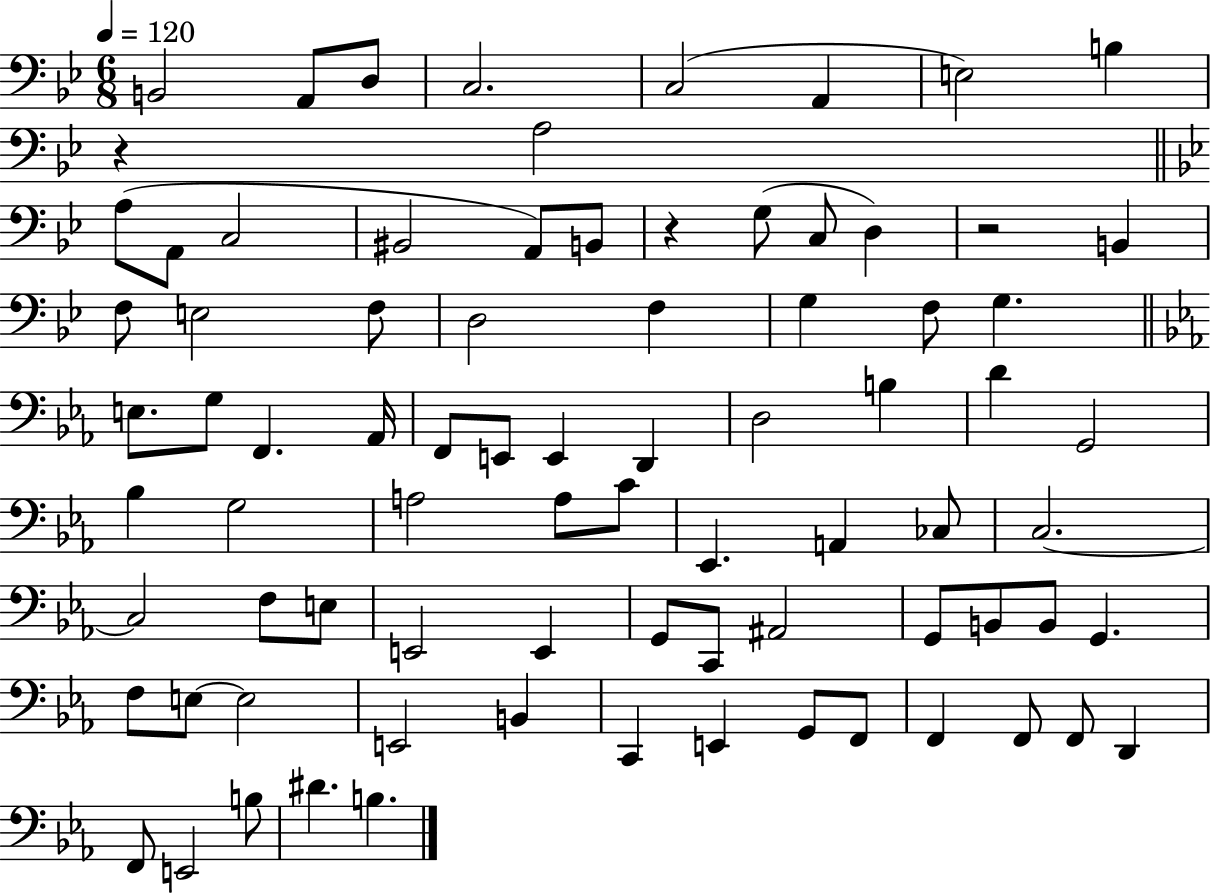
X:1
T:
M:6/8
L:1/8
Q:1/4=120
K:Bb clef=bass
=B,,4 A,, D, | C,6 | (C,4 A,,2 | =E,4) =B,2 |
z2 A,4 ||
K:Gm clef=bass
(A, A,, C,4 | ^B,,4 A,,) =B,, | z2 (G, C, D,2) | z4 =B,,2 |
F, =E,4 F, | D,4 F,2 | G,2 F, G,3 ||
K:Eb clef=bass
=E,3/2 G, F,,3 A,,/2 | F,, =E,, =E,,2 D,,2 | D,4 =B,2 | D2 G,,4 |
B,2 G,4 | =A,4 =A, C | E,,3 =A,,2 _C, | C,6- |
C,4 F, =E, | =E,,4 =E,,2 | G,, C,, ^A,,4 | G,, =B,, =B,, G,,3 |
F, =E,- =E,4 | =E,,4 =B,,2 | C,,2 =E,,2 G,, F,, | F,,2 F,, F,, D,,2 |
F,, =E,,4 =B, | ^D3 =B,3 |]